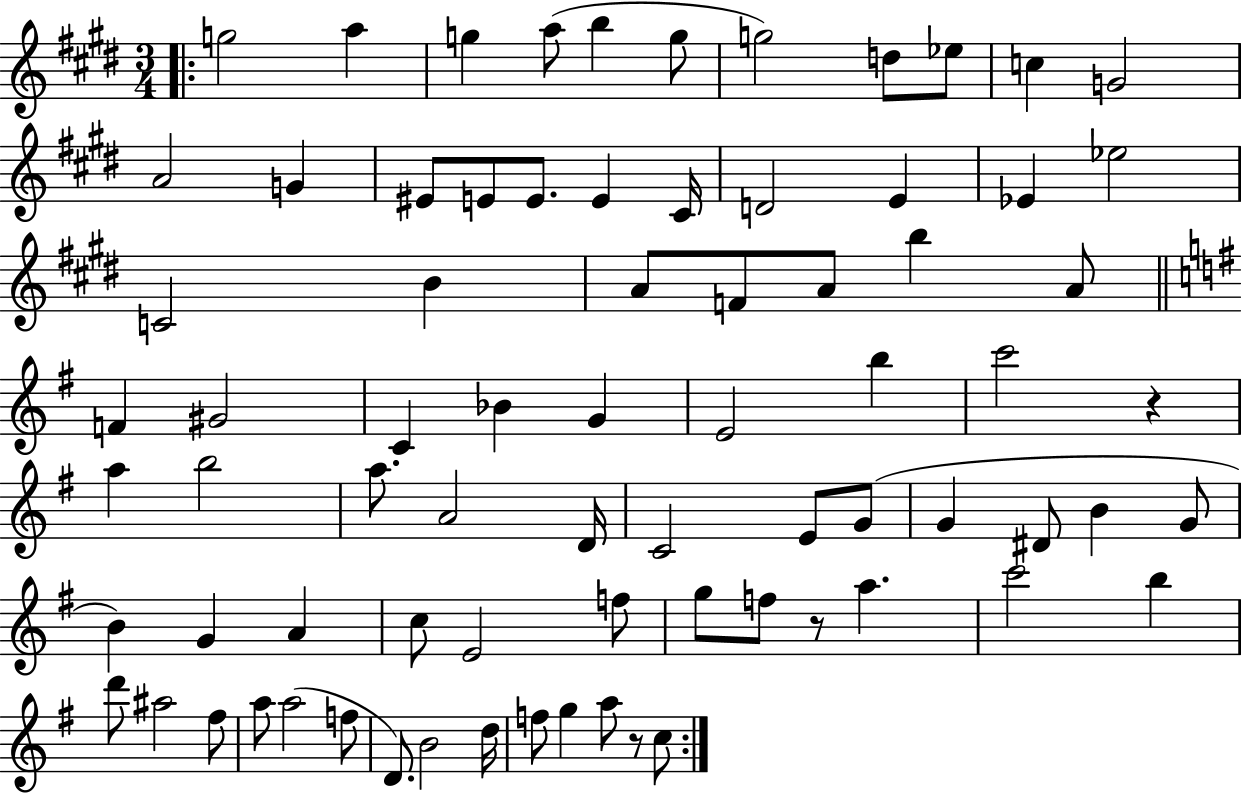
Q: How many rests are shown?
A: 3